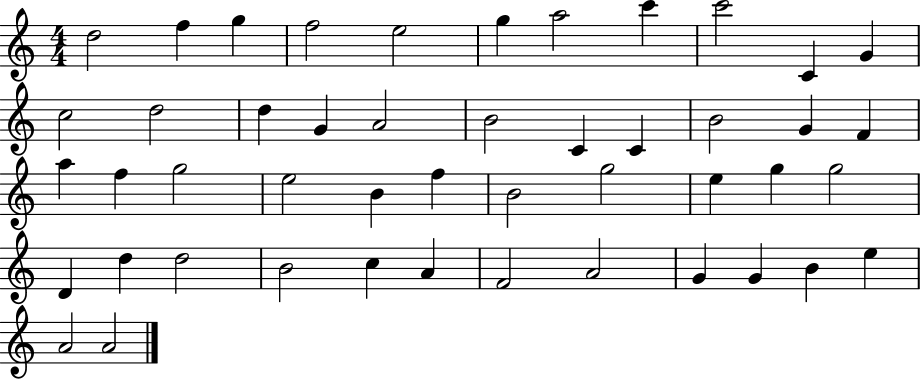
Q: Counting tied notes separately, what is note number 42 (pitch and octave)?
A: G4